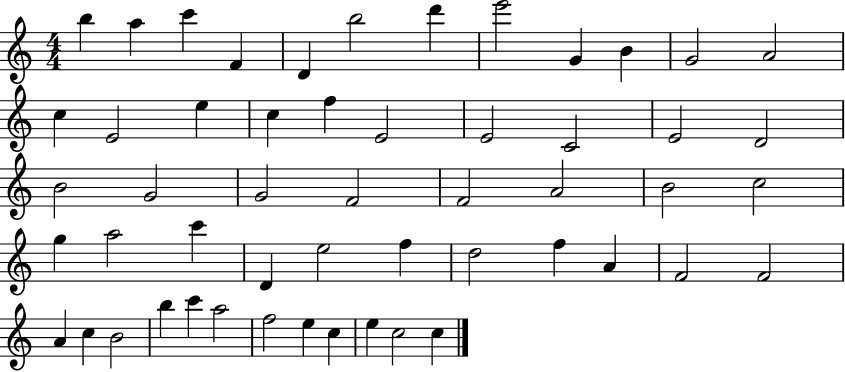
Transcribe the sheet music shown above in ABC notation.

X:1
T:
M:4/4
L:1/8
K:C
b2 a2 c'2 F2 | D2 b4 d'2 | e'4 G2 B2 | G4 A4 |
c2 E4 e2 | c2 f2 E4 | E4 C4 | E4 D4 |
B4 G4 | G4 F4 | F4 A4 | B4 c4 |
g2 a4 c'2 | D2 e4 f2 | d4 f2 A2 | F4 F4 |
A2 c2 B4 | b2 c'2 a4 | f4 e2 c2 | e2 c4 c2 |]